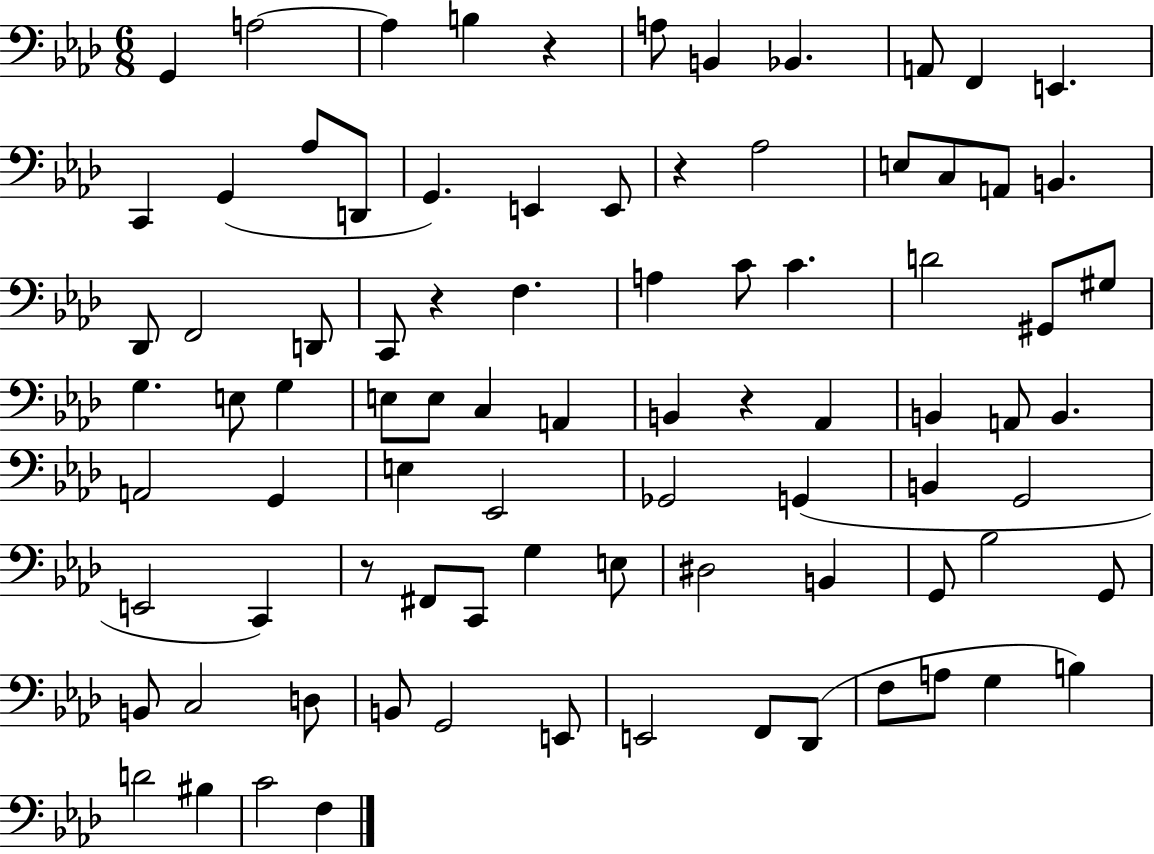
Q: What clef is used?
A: bass